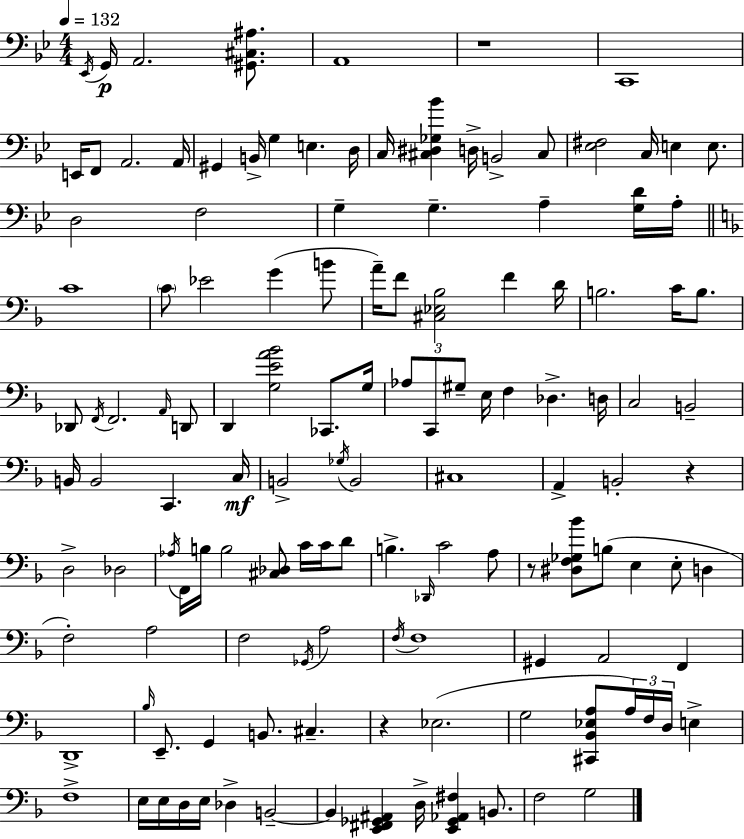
{Eb2/s} G2/s A2/h. [G#2,C#3,A#3]/e. A2/w R/w C2/w E2/s F2/e A2/h. A2/s G#2/q B2/s G3/q E3/q. D3/s C3/s [C#3,D#3,Gb3,Bb4]/q D3/s B2/h C#3/e [Eb3,F#3]/h C3/s E3/q E3/e. D3/h F3/h G3/q G3/q. A3/q [G3,D4]/s A3/s C4/w C4/e Eb4/h G4/q B4/e A4/s F4/e [C#3,Eb3,Bb3]/h F4/q D4/s B3/h. C4/s B3/e. Db2/e {F2/s} F2/h. {A2/s} D2/e D2/q [G3,E4,A4,Bb4]/h Cb2/e. G3/s 3(Ab3/e C2/e G#3/e) E3/s F3/q Db3/q. D3/s C3/h B2/h B2/s B2/h C2/q. C3/s B2/h {Gb3/s} B2/h C#3/w A2/q B2/h R/q D3/h Db3/h {Ab3/s} F2/s B3/s B3/h [C#3,Db3]/e C4/s C4/s D4/e B3/q. {Db2/s} C4/h A3/e R/e [D#3,F3,Gb3,Bb4]/e B3/e E3/q E3/e D3/q F3/h A3/h F3/h {Gb2/s} A3/h {F3/s} F3/w G#2/q A2/h F2/q D2/w {Bb3/s} E2/e. G2/q B2/e. C#3/q. R/q Eb3/h. G3/h [C#2,Bb2,Eb3,A3]/e 3(A3/s F3/s D3/s) E3/q F3/w E3/s E3/s D3/s E3/s Db3/q B2/h B2/q [E2,F#2,Gb2,A#2]/q D3/s [E2,Gb2,Ab2,F#3]/q B2/e. F3/h G3/h